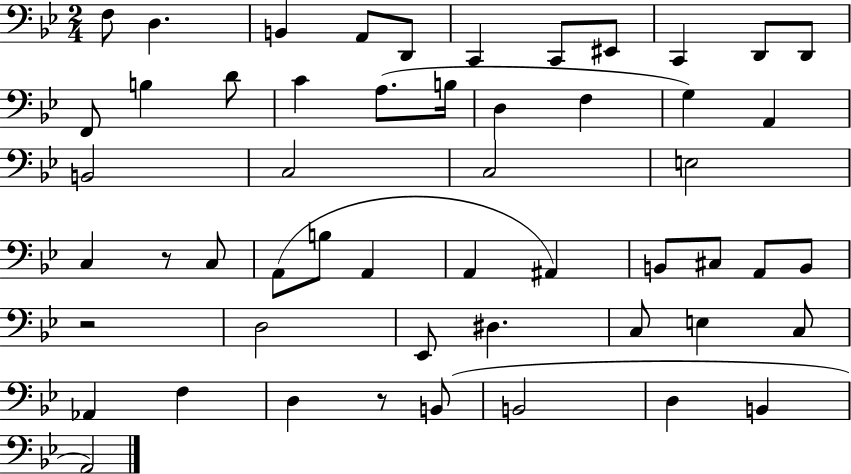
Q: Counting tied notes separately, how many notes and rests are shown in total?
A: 53